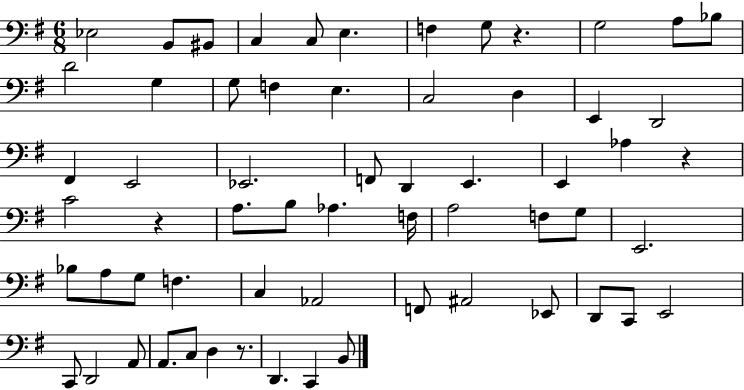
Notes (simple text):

Eb3/h B2/e B#2/e C3/q C3/e E3/q. F3/q G3/e R/q. G3/h A3/e Bb3/e D4/h G3/q G3/e F3/q E3/q. C3/h D3/q E2/q D2/h F#2/q E2/h Eb2/h. F2/e D2/q E2/q. E2/q Ab3/q R/q C4/h R/q A3/e. B3/e Ab3/q. F3/s A3/h F3/e G3/e E2/h. Bb3/e A3/e G3/e F3/q. C3/q Ab2/h F2/e A#2/h Eb2/e D2/e C2/e E2/h C2/e D2/h A2/e A2/e. C3/e D3/q R/e. D2/q. C2/q B2/e